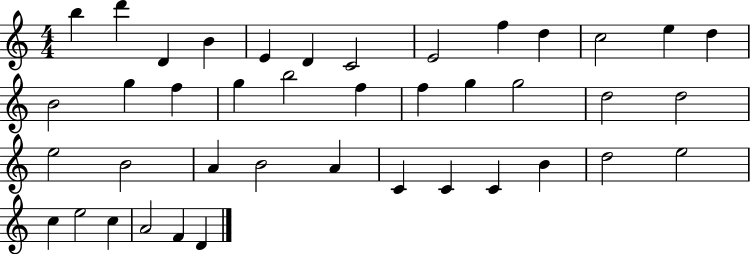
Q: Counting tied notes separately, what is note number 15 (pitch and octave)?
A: G5